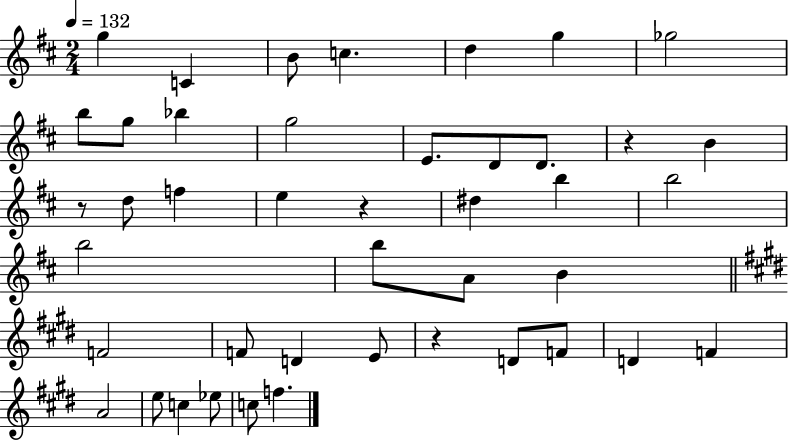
G5/q C4/q B4/e C5/q. D5/q G5/q Gb5/h B5/e G5/e Bb5/q G5/h E4/e. D4/e D4/e. R/q B4/q R/e D5/e F5/q E5/q R/q D#5/q B5/q B5/h B5/h B5/e A4/e B4/q F4/h F4/e D4/q E4/e R/q D4/e F4/e D4/q F4/q A4/h E5/e C5/q Eb5/e C5/e F5/q.